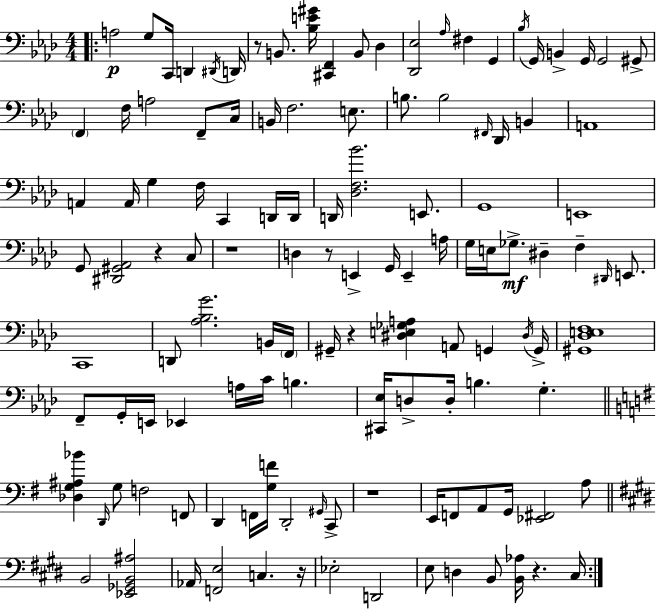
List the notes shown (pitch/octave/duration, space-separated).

A3/h G3/e C2/s D2/q {D#2/s} D2/s R/e B2/e. [Bb3,E4,G#4]/s [C#2,F2]/q B2/e Db3/q [Db2,Eb3]/h {Ab3/s} F#3/q G2/q {Bb3/s} G2/s B2/q G2/s G2/h G#2/e F2/q F3/s A3/h F2/e C3/s B2/s F3/h. E3/e. B3/e. B3/h {F#2/s} Db2/s B2/q A2/w A2/q A2/s G3/q F3/s C2/q D2/s D2/s D2/s [Db3,F3,Bb4]/h. E2/e. G2/w E2/w G2/e [D#2,G#2,Ab2]/h R/q C3/e R/w D3/q R/e E2/q G2/s E2/q A3/s G3/s E3/s Gb3/e. D#3/q F3/q {D#2/s} E2/e. C2/w D2/e [Ab3,Bb3,G4]/h. B2/s F2/s G#2/s R/q [D#3,E3,Gb3,A3]/q A2/e G2/q {D#3/s} G2/s [G#2,Db3,E3,F3]/w F2/e G2/s E2/s Eb2/q A3/s C4/s B3/q. [C#2,Eb3]/s D3/e D3/s B3/q. G3/q. [Db3,G3,A#3,Bb4]/q {D2/s} G3/e F3/h F2/e D2/q F2/s [G3,F4]/s D2/h {G#2/s} C2/e R/w E2/s F2/e A2/e G2/s [Eb2,F#2]/h A3/e B2/h [Eb2,Gb2,B2,A#3]/h Ab2/s [F2,E3]/h C3/q. R/s Eb3/h D2/h E3/e D3/q B2/e [B2,Ab3]/s R/q. C#3/s